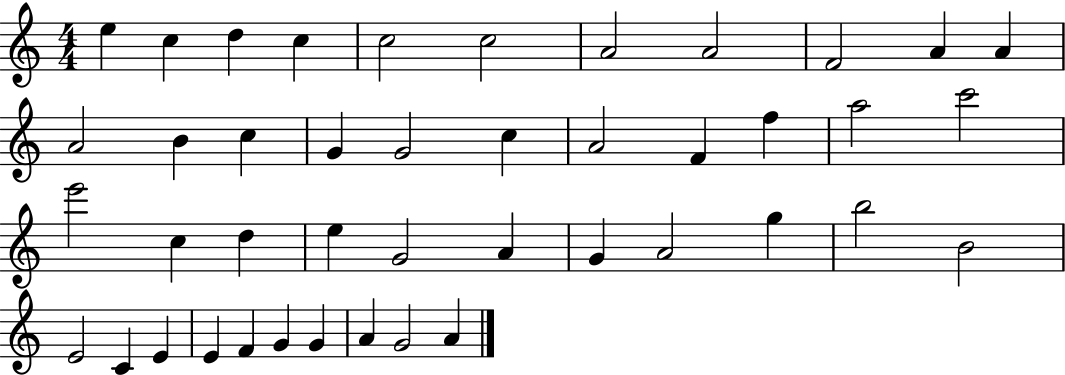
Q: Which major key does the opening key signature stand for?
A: C major